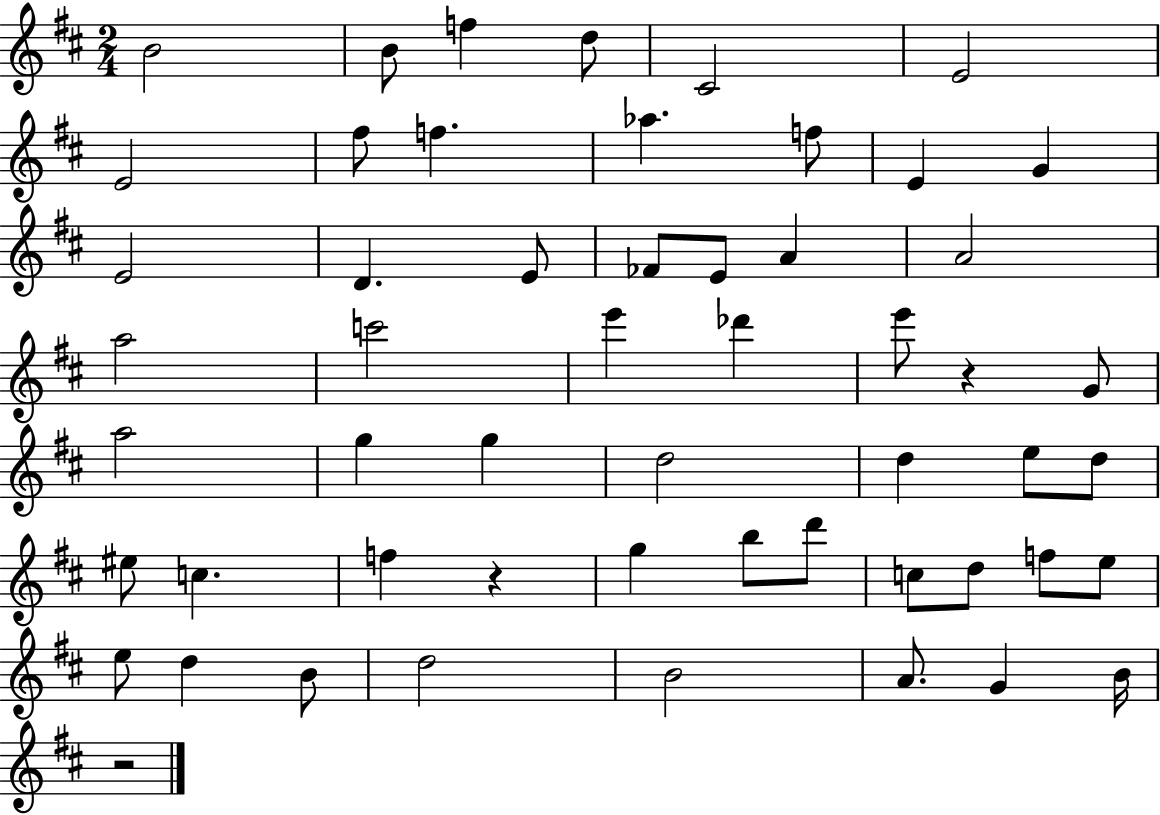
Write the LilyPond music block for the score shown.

{
  \clef treble
  \numericTimeSignature
  \time 2/4
  \key d \major
  b'2 | b'8 f''4 d''8 | cis'2 | e'2 | \break e'2 | fis''8 f''4. | aes''4. f''8 | e'4 g'4 | \break e'2 | d'4. e'8 | fes'8 e'8 a'4 | a'2 | \break a''2 | c'''2 | e'''4 des'''4 | e'''8 r4 g'8 | \break a''2 | g''4 g''4 | d''2 | d''4 e''8 d''8 | \break eis''8 c''4. | f''4 r4 | g''4 b''8 d'''8 | c''8 d''8 f''8 e''8 | \break e''8 d''4 b'8 | d''2 | b'2 | a'8. g'4 b'16 | \break r2 | \bar "|."
}